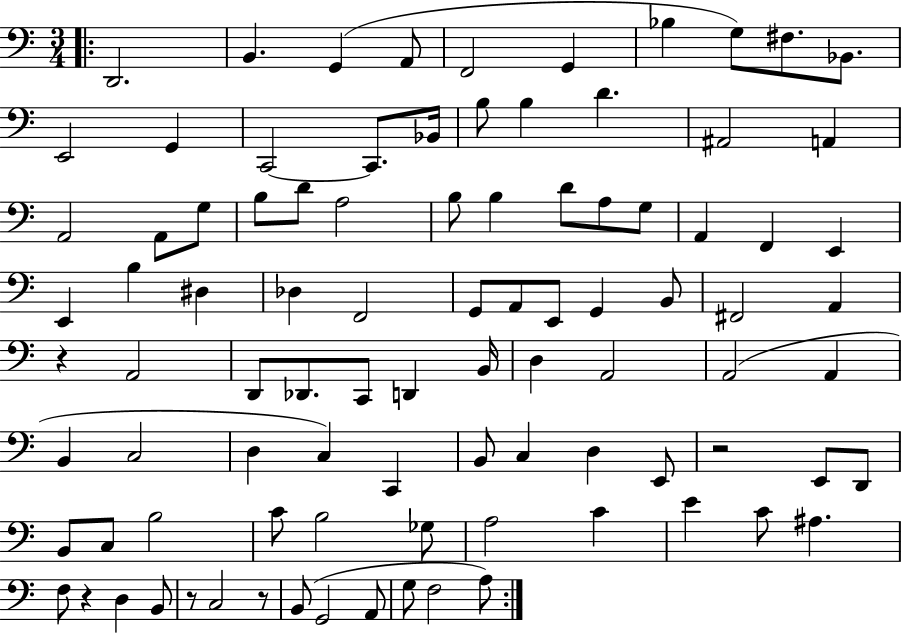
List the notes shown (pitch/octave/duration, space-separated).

D2/h. B2/q. G2/q A2/e F2/h G2/q Bb3/q G3/e F#3/e. Bb2/e. E2/h G2/q C2/h C2/e. Bb2/s B3/e B3/q D4/q. A#2/h A2/q A2/h A2/e G3/e B3/e D4/e A3/h B3/e B3/q D4/e A3/e G3/e A2/q F2/q E2/q E2/q B3/q D#3/q Db3/q F2/h G2/e A2/e E2/e G2/q B2/e F#2/h A2/q R/q A2/h D2/e Db2/e. C2/e D2/q B2/s D3/q A2/h A2/h A2/q B2/q C3/h D3/q C3/q C2/q B2/e C3/q D3/q E2/e R/h E2/e D2/e B2/e C3/e B3/h C4/e B3/h Gb3/e A3/h C4/q E4/q C4/e A#3/q. F3/e R/q D3/q B2/e R/e C3/h R/e B2/e G2/h A2/e G3/e F3/h A3/e